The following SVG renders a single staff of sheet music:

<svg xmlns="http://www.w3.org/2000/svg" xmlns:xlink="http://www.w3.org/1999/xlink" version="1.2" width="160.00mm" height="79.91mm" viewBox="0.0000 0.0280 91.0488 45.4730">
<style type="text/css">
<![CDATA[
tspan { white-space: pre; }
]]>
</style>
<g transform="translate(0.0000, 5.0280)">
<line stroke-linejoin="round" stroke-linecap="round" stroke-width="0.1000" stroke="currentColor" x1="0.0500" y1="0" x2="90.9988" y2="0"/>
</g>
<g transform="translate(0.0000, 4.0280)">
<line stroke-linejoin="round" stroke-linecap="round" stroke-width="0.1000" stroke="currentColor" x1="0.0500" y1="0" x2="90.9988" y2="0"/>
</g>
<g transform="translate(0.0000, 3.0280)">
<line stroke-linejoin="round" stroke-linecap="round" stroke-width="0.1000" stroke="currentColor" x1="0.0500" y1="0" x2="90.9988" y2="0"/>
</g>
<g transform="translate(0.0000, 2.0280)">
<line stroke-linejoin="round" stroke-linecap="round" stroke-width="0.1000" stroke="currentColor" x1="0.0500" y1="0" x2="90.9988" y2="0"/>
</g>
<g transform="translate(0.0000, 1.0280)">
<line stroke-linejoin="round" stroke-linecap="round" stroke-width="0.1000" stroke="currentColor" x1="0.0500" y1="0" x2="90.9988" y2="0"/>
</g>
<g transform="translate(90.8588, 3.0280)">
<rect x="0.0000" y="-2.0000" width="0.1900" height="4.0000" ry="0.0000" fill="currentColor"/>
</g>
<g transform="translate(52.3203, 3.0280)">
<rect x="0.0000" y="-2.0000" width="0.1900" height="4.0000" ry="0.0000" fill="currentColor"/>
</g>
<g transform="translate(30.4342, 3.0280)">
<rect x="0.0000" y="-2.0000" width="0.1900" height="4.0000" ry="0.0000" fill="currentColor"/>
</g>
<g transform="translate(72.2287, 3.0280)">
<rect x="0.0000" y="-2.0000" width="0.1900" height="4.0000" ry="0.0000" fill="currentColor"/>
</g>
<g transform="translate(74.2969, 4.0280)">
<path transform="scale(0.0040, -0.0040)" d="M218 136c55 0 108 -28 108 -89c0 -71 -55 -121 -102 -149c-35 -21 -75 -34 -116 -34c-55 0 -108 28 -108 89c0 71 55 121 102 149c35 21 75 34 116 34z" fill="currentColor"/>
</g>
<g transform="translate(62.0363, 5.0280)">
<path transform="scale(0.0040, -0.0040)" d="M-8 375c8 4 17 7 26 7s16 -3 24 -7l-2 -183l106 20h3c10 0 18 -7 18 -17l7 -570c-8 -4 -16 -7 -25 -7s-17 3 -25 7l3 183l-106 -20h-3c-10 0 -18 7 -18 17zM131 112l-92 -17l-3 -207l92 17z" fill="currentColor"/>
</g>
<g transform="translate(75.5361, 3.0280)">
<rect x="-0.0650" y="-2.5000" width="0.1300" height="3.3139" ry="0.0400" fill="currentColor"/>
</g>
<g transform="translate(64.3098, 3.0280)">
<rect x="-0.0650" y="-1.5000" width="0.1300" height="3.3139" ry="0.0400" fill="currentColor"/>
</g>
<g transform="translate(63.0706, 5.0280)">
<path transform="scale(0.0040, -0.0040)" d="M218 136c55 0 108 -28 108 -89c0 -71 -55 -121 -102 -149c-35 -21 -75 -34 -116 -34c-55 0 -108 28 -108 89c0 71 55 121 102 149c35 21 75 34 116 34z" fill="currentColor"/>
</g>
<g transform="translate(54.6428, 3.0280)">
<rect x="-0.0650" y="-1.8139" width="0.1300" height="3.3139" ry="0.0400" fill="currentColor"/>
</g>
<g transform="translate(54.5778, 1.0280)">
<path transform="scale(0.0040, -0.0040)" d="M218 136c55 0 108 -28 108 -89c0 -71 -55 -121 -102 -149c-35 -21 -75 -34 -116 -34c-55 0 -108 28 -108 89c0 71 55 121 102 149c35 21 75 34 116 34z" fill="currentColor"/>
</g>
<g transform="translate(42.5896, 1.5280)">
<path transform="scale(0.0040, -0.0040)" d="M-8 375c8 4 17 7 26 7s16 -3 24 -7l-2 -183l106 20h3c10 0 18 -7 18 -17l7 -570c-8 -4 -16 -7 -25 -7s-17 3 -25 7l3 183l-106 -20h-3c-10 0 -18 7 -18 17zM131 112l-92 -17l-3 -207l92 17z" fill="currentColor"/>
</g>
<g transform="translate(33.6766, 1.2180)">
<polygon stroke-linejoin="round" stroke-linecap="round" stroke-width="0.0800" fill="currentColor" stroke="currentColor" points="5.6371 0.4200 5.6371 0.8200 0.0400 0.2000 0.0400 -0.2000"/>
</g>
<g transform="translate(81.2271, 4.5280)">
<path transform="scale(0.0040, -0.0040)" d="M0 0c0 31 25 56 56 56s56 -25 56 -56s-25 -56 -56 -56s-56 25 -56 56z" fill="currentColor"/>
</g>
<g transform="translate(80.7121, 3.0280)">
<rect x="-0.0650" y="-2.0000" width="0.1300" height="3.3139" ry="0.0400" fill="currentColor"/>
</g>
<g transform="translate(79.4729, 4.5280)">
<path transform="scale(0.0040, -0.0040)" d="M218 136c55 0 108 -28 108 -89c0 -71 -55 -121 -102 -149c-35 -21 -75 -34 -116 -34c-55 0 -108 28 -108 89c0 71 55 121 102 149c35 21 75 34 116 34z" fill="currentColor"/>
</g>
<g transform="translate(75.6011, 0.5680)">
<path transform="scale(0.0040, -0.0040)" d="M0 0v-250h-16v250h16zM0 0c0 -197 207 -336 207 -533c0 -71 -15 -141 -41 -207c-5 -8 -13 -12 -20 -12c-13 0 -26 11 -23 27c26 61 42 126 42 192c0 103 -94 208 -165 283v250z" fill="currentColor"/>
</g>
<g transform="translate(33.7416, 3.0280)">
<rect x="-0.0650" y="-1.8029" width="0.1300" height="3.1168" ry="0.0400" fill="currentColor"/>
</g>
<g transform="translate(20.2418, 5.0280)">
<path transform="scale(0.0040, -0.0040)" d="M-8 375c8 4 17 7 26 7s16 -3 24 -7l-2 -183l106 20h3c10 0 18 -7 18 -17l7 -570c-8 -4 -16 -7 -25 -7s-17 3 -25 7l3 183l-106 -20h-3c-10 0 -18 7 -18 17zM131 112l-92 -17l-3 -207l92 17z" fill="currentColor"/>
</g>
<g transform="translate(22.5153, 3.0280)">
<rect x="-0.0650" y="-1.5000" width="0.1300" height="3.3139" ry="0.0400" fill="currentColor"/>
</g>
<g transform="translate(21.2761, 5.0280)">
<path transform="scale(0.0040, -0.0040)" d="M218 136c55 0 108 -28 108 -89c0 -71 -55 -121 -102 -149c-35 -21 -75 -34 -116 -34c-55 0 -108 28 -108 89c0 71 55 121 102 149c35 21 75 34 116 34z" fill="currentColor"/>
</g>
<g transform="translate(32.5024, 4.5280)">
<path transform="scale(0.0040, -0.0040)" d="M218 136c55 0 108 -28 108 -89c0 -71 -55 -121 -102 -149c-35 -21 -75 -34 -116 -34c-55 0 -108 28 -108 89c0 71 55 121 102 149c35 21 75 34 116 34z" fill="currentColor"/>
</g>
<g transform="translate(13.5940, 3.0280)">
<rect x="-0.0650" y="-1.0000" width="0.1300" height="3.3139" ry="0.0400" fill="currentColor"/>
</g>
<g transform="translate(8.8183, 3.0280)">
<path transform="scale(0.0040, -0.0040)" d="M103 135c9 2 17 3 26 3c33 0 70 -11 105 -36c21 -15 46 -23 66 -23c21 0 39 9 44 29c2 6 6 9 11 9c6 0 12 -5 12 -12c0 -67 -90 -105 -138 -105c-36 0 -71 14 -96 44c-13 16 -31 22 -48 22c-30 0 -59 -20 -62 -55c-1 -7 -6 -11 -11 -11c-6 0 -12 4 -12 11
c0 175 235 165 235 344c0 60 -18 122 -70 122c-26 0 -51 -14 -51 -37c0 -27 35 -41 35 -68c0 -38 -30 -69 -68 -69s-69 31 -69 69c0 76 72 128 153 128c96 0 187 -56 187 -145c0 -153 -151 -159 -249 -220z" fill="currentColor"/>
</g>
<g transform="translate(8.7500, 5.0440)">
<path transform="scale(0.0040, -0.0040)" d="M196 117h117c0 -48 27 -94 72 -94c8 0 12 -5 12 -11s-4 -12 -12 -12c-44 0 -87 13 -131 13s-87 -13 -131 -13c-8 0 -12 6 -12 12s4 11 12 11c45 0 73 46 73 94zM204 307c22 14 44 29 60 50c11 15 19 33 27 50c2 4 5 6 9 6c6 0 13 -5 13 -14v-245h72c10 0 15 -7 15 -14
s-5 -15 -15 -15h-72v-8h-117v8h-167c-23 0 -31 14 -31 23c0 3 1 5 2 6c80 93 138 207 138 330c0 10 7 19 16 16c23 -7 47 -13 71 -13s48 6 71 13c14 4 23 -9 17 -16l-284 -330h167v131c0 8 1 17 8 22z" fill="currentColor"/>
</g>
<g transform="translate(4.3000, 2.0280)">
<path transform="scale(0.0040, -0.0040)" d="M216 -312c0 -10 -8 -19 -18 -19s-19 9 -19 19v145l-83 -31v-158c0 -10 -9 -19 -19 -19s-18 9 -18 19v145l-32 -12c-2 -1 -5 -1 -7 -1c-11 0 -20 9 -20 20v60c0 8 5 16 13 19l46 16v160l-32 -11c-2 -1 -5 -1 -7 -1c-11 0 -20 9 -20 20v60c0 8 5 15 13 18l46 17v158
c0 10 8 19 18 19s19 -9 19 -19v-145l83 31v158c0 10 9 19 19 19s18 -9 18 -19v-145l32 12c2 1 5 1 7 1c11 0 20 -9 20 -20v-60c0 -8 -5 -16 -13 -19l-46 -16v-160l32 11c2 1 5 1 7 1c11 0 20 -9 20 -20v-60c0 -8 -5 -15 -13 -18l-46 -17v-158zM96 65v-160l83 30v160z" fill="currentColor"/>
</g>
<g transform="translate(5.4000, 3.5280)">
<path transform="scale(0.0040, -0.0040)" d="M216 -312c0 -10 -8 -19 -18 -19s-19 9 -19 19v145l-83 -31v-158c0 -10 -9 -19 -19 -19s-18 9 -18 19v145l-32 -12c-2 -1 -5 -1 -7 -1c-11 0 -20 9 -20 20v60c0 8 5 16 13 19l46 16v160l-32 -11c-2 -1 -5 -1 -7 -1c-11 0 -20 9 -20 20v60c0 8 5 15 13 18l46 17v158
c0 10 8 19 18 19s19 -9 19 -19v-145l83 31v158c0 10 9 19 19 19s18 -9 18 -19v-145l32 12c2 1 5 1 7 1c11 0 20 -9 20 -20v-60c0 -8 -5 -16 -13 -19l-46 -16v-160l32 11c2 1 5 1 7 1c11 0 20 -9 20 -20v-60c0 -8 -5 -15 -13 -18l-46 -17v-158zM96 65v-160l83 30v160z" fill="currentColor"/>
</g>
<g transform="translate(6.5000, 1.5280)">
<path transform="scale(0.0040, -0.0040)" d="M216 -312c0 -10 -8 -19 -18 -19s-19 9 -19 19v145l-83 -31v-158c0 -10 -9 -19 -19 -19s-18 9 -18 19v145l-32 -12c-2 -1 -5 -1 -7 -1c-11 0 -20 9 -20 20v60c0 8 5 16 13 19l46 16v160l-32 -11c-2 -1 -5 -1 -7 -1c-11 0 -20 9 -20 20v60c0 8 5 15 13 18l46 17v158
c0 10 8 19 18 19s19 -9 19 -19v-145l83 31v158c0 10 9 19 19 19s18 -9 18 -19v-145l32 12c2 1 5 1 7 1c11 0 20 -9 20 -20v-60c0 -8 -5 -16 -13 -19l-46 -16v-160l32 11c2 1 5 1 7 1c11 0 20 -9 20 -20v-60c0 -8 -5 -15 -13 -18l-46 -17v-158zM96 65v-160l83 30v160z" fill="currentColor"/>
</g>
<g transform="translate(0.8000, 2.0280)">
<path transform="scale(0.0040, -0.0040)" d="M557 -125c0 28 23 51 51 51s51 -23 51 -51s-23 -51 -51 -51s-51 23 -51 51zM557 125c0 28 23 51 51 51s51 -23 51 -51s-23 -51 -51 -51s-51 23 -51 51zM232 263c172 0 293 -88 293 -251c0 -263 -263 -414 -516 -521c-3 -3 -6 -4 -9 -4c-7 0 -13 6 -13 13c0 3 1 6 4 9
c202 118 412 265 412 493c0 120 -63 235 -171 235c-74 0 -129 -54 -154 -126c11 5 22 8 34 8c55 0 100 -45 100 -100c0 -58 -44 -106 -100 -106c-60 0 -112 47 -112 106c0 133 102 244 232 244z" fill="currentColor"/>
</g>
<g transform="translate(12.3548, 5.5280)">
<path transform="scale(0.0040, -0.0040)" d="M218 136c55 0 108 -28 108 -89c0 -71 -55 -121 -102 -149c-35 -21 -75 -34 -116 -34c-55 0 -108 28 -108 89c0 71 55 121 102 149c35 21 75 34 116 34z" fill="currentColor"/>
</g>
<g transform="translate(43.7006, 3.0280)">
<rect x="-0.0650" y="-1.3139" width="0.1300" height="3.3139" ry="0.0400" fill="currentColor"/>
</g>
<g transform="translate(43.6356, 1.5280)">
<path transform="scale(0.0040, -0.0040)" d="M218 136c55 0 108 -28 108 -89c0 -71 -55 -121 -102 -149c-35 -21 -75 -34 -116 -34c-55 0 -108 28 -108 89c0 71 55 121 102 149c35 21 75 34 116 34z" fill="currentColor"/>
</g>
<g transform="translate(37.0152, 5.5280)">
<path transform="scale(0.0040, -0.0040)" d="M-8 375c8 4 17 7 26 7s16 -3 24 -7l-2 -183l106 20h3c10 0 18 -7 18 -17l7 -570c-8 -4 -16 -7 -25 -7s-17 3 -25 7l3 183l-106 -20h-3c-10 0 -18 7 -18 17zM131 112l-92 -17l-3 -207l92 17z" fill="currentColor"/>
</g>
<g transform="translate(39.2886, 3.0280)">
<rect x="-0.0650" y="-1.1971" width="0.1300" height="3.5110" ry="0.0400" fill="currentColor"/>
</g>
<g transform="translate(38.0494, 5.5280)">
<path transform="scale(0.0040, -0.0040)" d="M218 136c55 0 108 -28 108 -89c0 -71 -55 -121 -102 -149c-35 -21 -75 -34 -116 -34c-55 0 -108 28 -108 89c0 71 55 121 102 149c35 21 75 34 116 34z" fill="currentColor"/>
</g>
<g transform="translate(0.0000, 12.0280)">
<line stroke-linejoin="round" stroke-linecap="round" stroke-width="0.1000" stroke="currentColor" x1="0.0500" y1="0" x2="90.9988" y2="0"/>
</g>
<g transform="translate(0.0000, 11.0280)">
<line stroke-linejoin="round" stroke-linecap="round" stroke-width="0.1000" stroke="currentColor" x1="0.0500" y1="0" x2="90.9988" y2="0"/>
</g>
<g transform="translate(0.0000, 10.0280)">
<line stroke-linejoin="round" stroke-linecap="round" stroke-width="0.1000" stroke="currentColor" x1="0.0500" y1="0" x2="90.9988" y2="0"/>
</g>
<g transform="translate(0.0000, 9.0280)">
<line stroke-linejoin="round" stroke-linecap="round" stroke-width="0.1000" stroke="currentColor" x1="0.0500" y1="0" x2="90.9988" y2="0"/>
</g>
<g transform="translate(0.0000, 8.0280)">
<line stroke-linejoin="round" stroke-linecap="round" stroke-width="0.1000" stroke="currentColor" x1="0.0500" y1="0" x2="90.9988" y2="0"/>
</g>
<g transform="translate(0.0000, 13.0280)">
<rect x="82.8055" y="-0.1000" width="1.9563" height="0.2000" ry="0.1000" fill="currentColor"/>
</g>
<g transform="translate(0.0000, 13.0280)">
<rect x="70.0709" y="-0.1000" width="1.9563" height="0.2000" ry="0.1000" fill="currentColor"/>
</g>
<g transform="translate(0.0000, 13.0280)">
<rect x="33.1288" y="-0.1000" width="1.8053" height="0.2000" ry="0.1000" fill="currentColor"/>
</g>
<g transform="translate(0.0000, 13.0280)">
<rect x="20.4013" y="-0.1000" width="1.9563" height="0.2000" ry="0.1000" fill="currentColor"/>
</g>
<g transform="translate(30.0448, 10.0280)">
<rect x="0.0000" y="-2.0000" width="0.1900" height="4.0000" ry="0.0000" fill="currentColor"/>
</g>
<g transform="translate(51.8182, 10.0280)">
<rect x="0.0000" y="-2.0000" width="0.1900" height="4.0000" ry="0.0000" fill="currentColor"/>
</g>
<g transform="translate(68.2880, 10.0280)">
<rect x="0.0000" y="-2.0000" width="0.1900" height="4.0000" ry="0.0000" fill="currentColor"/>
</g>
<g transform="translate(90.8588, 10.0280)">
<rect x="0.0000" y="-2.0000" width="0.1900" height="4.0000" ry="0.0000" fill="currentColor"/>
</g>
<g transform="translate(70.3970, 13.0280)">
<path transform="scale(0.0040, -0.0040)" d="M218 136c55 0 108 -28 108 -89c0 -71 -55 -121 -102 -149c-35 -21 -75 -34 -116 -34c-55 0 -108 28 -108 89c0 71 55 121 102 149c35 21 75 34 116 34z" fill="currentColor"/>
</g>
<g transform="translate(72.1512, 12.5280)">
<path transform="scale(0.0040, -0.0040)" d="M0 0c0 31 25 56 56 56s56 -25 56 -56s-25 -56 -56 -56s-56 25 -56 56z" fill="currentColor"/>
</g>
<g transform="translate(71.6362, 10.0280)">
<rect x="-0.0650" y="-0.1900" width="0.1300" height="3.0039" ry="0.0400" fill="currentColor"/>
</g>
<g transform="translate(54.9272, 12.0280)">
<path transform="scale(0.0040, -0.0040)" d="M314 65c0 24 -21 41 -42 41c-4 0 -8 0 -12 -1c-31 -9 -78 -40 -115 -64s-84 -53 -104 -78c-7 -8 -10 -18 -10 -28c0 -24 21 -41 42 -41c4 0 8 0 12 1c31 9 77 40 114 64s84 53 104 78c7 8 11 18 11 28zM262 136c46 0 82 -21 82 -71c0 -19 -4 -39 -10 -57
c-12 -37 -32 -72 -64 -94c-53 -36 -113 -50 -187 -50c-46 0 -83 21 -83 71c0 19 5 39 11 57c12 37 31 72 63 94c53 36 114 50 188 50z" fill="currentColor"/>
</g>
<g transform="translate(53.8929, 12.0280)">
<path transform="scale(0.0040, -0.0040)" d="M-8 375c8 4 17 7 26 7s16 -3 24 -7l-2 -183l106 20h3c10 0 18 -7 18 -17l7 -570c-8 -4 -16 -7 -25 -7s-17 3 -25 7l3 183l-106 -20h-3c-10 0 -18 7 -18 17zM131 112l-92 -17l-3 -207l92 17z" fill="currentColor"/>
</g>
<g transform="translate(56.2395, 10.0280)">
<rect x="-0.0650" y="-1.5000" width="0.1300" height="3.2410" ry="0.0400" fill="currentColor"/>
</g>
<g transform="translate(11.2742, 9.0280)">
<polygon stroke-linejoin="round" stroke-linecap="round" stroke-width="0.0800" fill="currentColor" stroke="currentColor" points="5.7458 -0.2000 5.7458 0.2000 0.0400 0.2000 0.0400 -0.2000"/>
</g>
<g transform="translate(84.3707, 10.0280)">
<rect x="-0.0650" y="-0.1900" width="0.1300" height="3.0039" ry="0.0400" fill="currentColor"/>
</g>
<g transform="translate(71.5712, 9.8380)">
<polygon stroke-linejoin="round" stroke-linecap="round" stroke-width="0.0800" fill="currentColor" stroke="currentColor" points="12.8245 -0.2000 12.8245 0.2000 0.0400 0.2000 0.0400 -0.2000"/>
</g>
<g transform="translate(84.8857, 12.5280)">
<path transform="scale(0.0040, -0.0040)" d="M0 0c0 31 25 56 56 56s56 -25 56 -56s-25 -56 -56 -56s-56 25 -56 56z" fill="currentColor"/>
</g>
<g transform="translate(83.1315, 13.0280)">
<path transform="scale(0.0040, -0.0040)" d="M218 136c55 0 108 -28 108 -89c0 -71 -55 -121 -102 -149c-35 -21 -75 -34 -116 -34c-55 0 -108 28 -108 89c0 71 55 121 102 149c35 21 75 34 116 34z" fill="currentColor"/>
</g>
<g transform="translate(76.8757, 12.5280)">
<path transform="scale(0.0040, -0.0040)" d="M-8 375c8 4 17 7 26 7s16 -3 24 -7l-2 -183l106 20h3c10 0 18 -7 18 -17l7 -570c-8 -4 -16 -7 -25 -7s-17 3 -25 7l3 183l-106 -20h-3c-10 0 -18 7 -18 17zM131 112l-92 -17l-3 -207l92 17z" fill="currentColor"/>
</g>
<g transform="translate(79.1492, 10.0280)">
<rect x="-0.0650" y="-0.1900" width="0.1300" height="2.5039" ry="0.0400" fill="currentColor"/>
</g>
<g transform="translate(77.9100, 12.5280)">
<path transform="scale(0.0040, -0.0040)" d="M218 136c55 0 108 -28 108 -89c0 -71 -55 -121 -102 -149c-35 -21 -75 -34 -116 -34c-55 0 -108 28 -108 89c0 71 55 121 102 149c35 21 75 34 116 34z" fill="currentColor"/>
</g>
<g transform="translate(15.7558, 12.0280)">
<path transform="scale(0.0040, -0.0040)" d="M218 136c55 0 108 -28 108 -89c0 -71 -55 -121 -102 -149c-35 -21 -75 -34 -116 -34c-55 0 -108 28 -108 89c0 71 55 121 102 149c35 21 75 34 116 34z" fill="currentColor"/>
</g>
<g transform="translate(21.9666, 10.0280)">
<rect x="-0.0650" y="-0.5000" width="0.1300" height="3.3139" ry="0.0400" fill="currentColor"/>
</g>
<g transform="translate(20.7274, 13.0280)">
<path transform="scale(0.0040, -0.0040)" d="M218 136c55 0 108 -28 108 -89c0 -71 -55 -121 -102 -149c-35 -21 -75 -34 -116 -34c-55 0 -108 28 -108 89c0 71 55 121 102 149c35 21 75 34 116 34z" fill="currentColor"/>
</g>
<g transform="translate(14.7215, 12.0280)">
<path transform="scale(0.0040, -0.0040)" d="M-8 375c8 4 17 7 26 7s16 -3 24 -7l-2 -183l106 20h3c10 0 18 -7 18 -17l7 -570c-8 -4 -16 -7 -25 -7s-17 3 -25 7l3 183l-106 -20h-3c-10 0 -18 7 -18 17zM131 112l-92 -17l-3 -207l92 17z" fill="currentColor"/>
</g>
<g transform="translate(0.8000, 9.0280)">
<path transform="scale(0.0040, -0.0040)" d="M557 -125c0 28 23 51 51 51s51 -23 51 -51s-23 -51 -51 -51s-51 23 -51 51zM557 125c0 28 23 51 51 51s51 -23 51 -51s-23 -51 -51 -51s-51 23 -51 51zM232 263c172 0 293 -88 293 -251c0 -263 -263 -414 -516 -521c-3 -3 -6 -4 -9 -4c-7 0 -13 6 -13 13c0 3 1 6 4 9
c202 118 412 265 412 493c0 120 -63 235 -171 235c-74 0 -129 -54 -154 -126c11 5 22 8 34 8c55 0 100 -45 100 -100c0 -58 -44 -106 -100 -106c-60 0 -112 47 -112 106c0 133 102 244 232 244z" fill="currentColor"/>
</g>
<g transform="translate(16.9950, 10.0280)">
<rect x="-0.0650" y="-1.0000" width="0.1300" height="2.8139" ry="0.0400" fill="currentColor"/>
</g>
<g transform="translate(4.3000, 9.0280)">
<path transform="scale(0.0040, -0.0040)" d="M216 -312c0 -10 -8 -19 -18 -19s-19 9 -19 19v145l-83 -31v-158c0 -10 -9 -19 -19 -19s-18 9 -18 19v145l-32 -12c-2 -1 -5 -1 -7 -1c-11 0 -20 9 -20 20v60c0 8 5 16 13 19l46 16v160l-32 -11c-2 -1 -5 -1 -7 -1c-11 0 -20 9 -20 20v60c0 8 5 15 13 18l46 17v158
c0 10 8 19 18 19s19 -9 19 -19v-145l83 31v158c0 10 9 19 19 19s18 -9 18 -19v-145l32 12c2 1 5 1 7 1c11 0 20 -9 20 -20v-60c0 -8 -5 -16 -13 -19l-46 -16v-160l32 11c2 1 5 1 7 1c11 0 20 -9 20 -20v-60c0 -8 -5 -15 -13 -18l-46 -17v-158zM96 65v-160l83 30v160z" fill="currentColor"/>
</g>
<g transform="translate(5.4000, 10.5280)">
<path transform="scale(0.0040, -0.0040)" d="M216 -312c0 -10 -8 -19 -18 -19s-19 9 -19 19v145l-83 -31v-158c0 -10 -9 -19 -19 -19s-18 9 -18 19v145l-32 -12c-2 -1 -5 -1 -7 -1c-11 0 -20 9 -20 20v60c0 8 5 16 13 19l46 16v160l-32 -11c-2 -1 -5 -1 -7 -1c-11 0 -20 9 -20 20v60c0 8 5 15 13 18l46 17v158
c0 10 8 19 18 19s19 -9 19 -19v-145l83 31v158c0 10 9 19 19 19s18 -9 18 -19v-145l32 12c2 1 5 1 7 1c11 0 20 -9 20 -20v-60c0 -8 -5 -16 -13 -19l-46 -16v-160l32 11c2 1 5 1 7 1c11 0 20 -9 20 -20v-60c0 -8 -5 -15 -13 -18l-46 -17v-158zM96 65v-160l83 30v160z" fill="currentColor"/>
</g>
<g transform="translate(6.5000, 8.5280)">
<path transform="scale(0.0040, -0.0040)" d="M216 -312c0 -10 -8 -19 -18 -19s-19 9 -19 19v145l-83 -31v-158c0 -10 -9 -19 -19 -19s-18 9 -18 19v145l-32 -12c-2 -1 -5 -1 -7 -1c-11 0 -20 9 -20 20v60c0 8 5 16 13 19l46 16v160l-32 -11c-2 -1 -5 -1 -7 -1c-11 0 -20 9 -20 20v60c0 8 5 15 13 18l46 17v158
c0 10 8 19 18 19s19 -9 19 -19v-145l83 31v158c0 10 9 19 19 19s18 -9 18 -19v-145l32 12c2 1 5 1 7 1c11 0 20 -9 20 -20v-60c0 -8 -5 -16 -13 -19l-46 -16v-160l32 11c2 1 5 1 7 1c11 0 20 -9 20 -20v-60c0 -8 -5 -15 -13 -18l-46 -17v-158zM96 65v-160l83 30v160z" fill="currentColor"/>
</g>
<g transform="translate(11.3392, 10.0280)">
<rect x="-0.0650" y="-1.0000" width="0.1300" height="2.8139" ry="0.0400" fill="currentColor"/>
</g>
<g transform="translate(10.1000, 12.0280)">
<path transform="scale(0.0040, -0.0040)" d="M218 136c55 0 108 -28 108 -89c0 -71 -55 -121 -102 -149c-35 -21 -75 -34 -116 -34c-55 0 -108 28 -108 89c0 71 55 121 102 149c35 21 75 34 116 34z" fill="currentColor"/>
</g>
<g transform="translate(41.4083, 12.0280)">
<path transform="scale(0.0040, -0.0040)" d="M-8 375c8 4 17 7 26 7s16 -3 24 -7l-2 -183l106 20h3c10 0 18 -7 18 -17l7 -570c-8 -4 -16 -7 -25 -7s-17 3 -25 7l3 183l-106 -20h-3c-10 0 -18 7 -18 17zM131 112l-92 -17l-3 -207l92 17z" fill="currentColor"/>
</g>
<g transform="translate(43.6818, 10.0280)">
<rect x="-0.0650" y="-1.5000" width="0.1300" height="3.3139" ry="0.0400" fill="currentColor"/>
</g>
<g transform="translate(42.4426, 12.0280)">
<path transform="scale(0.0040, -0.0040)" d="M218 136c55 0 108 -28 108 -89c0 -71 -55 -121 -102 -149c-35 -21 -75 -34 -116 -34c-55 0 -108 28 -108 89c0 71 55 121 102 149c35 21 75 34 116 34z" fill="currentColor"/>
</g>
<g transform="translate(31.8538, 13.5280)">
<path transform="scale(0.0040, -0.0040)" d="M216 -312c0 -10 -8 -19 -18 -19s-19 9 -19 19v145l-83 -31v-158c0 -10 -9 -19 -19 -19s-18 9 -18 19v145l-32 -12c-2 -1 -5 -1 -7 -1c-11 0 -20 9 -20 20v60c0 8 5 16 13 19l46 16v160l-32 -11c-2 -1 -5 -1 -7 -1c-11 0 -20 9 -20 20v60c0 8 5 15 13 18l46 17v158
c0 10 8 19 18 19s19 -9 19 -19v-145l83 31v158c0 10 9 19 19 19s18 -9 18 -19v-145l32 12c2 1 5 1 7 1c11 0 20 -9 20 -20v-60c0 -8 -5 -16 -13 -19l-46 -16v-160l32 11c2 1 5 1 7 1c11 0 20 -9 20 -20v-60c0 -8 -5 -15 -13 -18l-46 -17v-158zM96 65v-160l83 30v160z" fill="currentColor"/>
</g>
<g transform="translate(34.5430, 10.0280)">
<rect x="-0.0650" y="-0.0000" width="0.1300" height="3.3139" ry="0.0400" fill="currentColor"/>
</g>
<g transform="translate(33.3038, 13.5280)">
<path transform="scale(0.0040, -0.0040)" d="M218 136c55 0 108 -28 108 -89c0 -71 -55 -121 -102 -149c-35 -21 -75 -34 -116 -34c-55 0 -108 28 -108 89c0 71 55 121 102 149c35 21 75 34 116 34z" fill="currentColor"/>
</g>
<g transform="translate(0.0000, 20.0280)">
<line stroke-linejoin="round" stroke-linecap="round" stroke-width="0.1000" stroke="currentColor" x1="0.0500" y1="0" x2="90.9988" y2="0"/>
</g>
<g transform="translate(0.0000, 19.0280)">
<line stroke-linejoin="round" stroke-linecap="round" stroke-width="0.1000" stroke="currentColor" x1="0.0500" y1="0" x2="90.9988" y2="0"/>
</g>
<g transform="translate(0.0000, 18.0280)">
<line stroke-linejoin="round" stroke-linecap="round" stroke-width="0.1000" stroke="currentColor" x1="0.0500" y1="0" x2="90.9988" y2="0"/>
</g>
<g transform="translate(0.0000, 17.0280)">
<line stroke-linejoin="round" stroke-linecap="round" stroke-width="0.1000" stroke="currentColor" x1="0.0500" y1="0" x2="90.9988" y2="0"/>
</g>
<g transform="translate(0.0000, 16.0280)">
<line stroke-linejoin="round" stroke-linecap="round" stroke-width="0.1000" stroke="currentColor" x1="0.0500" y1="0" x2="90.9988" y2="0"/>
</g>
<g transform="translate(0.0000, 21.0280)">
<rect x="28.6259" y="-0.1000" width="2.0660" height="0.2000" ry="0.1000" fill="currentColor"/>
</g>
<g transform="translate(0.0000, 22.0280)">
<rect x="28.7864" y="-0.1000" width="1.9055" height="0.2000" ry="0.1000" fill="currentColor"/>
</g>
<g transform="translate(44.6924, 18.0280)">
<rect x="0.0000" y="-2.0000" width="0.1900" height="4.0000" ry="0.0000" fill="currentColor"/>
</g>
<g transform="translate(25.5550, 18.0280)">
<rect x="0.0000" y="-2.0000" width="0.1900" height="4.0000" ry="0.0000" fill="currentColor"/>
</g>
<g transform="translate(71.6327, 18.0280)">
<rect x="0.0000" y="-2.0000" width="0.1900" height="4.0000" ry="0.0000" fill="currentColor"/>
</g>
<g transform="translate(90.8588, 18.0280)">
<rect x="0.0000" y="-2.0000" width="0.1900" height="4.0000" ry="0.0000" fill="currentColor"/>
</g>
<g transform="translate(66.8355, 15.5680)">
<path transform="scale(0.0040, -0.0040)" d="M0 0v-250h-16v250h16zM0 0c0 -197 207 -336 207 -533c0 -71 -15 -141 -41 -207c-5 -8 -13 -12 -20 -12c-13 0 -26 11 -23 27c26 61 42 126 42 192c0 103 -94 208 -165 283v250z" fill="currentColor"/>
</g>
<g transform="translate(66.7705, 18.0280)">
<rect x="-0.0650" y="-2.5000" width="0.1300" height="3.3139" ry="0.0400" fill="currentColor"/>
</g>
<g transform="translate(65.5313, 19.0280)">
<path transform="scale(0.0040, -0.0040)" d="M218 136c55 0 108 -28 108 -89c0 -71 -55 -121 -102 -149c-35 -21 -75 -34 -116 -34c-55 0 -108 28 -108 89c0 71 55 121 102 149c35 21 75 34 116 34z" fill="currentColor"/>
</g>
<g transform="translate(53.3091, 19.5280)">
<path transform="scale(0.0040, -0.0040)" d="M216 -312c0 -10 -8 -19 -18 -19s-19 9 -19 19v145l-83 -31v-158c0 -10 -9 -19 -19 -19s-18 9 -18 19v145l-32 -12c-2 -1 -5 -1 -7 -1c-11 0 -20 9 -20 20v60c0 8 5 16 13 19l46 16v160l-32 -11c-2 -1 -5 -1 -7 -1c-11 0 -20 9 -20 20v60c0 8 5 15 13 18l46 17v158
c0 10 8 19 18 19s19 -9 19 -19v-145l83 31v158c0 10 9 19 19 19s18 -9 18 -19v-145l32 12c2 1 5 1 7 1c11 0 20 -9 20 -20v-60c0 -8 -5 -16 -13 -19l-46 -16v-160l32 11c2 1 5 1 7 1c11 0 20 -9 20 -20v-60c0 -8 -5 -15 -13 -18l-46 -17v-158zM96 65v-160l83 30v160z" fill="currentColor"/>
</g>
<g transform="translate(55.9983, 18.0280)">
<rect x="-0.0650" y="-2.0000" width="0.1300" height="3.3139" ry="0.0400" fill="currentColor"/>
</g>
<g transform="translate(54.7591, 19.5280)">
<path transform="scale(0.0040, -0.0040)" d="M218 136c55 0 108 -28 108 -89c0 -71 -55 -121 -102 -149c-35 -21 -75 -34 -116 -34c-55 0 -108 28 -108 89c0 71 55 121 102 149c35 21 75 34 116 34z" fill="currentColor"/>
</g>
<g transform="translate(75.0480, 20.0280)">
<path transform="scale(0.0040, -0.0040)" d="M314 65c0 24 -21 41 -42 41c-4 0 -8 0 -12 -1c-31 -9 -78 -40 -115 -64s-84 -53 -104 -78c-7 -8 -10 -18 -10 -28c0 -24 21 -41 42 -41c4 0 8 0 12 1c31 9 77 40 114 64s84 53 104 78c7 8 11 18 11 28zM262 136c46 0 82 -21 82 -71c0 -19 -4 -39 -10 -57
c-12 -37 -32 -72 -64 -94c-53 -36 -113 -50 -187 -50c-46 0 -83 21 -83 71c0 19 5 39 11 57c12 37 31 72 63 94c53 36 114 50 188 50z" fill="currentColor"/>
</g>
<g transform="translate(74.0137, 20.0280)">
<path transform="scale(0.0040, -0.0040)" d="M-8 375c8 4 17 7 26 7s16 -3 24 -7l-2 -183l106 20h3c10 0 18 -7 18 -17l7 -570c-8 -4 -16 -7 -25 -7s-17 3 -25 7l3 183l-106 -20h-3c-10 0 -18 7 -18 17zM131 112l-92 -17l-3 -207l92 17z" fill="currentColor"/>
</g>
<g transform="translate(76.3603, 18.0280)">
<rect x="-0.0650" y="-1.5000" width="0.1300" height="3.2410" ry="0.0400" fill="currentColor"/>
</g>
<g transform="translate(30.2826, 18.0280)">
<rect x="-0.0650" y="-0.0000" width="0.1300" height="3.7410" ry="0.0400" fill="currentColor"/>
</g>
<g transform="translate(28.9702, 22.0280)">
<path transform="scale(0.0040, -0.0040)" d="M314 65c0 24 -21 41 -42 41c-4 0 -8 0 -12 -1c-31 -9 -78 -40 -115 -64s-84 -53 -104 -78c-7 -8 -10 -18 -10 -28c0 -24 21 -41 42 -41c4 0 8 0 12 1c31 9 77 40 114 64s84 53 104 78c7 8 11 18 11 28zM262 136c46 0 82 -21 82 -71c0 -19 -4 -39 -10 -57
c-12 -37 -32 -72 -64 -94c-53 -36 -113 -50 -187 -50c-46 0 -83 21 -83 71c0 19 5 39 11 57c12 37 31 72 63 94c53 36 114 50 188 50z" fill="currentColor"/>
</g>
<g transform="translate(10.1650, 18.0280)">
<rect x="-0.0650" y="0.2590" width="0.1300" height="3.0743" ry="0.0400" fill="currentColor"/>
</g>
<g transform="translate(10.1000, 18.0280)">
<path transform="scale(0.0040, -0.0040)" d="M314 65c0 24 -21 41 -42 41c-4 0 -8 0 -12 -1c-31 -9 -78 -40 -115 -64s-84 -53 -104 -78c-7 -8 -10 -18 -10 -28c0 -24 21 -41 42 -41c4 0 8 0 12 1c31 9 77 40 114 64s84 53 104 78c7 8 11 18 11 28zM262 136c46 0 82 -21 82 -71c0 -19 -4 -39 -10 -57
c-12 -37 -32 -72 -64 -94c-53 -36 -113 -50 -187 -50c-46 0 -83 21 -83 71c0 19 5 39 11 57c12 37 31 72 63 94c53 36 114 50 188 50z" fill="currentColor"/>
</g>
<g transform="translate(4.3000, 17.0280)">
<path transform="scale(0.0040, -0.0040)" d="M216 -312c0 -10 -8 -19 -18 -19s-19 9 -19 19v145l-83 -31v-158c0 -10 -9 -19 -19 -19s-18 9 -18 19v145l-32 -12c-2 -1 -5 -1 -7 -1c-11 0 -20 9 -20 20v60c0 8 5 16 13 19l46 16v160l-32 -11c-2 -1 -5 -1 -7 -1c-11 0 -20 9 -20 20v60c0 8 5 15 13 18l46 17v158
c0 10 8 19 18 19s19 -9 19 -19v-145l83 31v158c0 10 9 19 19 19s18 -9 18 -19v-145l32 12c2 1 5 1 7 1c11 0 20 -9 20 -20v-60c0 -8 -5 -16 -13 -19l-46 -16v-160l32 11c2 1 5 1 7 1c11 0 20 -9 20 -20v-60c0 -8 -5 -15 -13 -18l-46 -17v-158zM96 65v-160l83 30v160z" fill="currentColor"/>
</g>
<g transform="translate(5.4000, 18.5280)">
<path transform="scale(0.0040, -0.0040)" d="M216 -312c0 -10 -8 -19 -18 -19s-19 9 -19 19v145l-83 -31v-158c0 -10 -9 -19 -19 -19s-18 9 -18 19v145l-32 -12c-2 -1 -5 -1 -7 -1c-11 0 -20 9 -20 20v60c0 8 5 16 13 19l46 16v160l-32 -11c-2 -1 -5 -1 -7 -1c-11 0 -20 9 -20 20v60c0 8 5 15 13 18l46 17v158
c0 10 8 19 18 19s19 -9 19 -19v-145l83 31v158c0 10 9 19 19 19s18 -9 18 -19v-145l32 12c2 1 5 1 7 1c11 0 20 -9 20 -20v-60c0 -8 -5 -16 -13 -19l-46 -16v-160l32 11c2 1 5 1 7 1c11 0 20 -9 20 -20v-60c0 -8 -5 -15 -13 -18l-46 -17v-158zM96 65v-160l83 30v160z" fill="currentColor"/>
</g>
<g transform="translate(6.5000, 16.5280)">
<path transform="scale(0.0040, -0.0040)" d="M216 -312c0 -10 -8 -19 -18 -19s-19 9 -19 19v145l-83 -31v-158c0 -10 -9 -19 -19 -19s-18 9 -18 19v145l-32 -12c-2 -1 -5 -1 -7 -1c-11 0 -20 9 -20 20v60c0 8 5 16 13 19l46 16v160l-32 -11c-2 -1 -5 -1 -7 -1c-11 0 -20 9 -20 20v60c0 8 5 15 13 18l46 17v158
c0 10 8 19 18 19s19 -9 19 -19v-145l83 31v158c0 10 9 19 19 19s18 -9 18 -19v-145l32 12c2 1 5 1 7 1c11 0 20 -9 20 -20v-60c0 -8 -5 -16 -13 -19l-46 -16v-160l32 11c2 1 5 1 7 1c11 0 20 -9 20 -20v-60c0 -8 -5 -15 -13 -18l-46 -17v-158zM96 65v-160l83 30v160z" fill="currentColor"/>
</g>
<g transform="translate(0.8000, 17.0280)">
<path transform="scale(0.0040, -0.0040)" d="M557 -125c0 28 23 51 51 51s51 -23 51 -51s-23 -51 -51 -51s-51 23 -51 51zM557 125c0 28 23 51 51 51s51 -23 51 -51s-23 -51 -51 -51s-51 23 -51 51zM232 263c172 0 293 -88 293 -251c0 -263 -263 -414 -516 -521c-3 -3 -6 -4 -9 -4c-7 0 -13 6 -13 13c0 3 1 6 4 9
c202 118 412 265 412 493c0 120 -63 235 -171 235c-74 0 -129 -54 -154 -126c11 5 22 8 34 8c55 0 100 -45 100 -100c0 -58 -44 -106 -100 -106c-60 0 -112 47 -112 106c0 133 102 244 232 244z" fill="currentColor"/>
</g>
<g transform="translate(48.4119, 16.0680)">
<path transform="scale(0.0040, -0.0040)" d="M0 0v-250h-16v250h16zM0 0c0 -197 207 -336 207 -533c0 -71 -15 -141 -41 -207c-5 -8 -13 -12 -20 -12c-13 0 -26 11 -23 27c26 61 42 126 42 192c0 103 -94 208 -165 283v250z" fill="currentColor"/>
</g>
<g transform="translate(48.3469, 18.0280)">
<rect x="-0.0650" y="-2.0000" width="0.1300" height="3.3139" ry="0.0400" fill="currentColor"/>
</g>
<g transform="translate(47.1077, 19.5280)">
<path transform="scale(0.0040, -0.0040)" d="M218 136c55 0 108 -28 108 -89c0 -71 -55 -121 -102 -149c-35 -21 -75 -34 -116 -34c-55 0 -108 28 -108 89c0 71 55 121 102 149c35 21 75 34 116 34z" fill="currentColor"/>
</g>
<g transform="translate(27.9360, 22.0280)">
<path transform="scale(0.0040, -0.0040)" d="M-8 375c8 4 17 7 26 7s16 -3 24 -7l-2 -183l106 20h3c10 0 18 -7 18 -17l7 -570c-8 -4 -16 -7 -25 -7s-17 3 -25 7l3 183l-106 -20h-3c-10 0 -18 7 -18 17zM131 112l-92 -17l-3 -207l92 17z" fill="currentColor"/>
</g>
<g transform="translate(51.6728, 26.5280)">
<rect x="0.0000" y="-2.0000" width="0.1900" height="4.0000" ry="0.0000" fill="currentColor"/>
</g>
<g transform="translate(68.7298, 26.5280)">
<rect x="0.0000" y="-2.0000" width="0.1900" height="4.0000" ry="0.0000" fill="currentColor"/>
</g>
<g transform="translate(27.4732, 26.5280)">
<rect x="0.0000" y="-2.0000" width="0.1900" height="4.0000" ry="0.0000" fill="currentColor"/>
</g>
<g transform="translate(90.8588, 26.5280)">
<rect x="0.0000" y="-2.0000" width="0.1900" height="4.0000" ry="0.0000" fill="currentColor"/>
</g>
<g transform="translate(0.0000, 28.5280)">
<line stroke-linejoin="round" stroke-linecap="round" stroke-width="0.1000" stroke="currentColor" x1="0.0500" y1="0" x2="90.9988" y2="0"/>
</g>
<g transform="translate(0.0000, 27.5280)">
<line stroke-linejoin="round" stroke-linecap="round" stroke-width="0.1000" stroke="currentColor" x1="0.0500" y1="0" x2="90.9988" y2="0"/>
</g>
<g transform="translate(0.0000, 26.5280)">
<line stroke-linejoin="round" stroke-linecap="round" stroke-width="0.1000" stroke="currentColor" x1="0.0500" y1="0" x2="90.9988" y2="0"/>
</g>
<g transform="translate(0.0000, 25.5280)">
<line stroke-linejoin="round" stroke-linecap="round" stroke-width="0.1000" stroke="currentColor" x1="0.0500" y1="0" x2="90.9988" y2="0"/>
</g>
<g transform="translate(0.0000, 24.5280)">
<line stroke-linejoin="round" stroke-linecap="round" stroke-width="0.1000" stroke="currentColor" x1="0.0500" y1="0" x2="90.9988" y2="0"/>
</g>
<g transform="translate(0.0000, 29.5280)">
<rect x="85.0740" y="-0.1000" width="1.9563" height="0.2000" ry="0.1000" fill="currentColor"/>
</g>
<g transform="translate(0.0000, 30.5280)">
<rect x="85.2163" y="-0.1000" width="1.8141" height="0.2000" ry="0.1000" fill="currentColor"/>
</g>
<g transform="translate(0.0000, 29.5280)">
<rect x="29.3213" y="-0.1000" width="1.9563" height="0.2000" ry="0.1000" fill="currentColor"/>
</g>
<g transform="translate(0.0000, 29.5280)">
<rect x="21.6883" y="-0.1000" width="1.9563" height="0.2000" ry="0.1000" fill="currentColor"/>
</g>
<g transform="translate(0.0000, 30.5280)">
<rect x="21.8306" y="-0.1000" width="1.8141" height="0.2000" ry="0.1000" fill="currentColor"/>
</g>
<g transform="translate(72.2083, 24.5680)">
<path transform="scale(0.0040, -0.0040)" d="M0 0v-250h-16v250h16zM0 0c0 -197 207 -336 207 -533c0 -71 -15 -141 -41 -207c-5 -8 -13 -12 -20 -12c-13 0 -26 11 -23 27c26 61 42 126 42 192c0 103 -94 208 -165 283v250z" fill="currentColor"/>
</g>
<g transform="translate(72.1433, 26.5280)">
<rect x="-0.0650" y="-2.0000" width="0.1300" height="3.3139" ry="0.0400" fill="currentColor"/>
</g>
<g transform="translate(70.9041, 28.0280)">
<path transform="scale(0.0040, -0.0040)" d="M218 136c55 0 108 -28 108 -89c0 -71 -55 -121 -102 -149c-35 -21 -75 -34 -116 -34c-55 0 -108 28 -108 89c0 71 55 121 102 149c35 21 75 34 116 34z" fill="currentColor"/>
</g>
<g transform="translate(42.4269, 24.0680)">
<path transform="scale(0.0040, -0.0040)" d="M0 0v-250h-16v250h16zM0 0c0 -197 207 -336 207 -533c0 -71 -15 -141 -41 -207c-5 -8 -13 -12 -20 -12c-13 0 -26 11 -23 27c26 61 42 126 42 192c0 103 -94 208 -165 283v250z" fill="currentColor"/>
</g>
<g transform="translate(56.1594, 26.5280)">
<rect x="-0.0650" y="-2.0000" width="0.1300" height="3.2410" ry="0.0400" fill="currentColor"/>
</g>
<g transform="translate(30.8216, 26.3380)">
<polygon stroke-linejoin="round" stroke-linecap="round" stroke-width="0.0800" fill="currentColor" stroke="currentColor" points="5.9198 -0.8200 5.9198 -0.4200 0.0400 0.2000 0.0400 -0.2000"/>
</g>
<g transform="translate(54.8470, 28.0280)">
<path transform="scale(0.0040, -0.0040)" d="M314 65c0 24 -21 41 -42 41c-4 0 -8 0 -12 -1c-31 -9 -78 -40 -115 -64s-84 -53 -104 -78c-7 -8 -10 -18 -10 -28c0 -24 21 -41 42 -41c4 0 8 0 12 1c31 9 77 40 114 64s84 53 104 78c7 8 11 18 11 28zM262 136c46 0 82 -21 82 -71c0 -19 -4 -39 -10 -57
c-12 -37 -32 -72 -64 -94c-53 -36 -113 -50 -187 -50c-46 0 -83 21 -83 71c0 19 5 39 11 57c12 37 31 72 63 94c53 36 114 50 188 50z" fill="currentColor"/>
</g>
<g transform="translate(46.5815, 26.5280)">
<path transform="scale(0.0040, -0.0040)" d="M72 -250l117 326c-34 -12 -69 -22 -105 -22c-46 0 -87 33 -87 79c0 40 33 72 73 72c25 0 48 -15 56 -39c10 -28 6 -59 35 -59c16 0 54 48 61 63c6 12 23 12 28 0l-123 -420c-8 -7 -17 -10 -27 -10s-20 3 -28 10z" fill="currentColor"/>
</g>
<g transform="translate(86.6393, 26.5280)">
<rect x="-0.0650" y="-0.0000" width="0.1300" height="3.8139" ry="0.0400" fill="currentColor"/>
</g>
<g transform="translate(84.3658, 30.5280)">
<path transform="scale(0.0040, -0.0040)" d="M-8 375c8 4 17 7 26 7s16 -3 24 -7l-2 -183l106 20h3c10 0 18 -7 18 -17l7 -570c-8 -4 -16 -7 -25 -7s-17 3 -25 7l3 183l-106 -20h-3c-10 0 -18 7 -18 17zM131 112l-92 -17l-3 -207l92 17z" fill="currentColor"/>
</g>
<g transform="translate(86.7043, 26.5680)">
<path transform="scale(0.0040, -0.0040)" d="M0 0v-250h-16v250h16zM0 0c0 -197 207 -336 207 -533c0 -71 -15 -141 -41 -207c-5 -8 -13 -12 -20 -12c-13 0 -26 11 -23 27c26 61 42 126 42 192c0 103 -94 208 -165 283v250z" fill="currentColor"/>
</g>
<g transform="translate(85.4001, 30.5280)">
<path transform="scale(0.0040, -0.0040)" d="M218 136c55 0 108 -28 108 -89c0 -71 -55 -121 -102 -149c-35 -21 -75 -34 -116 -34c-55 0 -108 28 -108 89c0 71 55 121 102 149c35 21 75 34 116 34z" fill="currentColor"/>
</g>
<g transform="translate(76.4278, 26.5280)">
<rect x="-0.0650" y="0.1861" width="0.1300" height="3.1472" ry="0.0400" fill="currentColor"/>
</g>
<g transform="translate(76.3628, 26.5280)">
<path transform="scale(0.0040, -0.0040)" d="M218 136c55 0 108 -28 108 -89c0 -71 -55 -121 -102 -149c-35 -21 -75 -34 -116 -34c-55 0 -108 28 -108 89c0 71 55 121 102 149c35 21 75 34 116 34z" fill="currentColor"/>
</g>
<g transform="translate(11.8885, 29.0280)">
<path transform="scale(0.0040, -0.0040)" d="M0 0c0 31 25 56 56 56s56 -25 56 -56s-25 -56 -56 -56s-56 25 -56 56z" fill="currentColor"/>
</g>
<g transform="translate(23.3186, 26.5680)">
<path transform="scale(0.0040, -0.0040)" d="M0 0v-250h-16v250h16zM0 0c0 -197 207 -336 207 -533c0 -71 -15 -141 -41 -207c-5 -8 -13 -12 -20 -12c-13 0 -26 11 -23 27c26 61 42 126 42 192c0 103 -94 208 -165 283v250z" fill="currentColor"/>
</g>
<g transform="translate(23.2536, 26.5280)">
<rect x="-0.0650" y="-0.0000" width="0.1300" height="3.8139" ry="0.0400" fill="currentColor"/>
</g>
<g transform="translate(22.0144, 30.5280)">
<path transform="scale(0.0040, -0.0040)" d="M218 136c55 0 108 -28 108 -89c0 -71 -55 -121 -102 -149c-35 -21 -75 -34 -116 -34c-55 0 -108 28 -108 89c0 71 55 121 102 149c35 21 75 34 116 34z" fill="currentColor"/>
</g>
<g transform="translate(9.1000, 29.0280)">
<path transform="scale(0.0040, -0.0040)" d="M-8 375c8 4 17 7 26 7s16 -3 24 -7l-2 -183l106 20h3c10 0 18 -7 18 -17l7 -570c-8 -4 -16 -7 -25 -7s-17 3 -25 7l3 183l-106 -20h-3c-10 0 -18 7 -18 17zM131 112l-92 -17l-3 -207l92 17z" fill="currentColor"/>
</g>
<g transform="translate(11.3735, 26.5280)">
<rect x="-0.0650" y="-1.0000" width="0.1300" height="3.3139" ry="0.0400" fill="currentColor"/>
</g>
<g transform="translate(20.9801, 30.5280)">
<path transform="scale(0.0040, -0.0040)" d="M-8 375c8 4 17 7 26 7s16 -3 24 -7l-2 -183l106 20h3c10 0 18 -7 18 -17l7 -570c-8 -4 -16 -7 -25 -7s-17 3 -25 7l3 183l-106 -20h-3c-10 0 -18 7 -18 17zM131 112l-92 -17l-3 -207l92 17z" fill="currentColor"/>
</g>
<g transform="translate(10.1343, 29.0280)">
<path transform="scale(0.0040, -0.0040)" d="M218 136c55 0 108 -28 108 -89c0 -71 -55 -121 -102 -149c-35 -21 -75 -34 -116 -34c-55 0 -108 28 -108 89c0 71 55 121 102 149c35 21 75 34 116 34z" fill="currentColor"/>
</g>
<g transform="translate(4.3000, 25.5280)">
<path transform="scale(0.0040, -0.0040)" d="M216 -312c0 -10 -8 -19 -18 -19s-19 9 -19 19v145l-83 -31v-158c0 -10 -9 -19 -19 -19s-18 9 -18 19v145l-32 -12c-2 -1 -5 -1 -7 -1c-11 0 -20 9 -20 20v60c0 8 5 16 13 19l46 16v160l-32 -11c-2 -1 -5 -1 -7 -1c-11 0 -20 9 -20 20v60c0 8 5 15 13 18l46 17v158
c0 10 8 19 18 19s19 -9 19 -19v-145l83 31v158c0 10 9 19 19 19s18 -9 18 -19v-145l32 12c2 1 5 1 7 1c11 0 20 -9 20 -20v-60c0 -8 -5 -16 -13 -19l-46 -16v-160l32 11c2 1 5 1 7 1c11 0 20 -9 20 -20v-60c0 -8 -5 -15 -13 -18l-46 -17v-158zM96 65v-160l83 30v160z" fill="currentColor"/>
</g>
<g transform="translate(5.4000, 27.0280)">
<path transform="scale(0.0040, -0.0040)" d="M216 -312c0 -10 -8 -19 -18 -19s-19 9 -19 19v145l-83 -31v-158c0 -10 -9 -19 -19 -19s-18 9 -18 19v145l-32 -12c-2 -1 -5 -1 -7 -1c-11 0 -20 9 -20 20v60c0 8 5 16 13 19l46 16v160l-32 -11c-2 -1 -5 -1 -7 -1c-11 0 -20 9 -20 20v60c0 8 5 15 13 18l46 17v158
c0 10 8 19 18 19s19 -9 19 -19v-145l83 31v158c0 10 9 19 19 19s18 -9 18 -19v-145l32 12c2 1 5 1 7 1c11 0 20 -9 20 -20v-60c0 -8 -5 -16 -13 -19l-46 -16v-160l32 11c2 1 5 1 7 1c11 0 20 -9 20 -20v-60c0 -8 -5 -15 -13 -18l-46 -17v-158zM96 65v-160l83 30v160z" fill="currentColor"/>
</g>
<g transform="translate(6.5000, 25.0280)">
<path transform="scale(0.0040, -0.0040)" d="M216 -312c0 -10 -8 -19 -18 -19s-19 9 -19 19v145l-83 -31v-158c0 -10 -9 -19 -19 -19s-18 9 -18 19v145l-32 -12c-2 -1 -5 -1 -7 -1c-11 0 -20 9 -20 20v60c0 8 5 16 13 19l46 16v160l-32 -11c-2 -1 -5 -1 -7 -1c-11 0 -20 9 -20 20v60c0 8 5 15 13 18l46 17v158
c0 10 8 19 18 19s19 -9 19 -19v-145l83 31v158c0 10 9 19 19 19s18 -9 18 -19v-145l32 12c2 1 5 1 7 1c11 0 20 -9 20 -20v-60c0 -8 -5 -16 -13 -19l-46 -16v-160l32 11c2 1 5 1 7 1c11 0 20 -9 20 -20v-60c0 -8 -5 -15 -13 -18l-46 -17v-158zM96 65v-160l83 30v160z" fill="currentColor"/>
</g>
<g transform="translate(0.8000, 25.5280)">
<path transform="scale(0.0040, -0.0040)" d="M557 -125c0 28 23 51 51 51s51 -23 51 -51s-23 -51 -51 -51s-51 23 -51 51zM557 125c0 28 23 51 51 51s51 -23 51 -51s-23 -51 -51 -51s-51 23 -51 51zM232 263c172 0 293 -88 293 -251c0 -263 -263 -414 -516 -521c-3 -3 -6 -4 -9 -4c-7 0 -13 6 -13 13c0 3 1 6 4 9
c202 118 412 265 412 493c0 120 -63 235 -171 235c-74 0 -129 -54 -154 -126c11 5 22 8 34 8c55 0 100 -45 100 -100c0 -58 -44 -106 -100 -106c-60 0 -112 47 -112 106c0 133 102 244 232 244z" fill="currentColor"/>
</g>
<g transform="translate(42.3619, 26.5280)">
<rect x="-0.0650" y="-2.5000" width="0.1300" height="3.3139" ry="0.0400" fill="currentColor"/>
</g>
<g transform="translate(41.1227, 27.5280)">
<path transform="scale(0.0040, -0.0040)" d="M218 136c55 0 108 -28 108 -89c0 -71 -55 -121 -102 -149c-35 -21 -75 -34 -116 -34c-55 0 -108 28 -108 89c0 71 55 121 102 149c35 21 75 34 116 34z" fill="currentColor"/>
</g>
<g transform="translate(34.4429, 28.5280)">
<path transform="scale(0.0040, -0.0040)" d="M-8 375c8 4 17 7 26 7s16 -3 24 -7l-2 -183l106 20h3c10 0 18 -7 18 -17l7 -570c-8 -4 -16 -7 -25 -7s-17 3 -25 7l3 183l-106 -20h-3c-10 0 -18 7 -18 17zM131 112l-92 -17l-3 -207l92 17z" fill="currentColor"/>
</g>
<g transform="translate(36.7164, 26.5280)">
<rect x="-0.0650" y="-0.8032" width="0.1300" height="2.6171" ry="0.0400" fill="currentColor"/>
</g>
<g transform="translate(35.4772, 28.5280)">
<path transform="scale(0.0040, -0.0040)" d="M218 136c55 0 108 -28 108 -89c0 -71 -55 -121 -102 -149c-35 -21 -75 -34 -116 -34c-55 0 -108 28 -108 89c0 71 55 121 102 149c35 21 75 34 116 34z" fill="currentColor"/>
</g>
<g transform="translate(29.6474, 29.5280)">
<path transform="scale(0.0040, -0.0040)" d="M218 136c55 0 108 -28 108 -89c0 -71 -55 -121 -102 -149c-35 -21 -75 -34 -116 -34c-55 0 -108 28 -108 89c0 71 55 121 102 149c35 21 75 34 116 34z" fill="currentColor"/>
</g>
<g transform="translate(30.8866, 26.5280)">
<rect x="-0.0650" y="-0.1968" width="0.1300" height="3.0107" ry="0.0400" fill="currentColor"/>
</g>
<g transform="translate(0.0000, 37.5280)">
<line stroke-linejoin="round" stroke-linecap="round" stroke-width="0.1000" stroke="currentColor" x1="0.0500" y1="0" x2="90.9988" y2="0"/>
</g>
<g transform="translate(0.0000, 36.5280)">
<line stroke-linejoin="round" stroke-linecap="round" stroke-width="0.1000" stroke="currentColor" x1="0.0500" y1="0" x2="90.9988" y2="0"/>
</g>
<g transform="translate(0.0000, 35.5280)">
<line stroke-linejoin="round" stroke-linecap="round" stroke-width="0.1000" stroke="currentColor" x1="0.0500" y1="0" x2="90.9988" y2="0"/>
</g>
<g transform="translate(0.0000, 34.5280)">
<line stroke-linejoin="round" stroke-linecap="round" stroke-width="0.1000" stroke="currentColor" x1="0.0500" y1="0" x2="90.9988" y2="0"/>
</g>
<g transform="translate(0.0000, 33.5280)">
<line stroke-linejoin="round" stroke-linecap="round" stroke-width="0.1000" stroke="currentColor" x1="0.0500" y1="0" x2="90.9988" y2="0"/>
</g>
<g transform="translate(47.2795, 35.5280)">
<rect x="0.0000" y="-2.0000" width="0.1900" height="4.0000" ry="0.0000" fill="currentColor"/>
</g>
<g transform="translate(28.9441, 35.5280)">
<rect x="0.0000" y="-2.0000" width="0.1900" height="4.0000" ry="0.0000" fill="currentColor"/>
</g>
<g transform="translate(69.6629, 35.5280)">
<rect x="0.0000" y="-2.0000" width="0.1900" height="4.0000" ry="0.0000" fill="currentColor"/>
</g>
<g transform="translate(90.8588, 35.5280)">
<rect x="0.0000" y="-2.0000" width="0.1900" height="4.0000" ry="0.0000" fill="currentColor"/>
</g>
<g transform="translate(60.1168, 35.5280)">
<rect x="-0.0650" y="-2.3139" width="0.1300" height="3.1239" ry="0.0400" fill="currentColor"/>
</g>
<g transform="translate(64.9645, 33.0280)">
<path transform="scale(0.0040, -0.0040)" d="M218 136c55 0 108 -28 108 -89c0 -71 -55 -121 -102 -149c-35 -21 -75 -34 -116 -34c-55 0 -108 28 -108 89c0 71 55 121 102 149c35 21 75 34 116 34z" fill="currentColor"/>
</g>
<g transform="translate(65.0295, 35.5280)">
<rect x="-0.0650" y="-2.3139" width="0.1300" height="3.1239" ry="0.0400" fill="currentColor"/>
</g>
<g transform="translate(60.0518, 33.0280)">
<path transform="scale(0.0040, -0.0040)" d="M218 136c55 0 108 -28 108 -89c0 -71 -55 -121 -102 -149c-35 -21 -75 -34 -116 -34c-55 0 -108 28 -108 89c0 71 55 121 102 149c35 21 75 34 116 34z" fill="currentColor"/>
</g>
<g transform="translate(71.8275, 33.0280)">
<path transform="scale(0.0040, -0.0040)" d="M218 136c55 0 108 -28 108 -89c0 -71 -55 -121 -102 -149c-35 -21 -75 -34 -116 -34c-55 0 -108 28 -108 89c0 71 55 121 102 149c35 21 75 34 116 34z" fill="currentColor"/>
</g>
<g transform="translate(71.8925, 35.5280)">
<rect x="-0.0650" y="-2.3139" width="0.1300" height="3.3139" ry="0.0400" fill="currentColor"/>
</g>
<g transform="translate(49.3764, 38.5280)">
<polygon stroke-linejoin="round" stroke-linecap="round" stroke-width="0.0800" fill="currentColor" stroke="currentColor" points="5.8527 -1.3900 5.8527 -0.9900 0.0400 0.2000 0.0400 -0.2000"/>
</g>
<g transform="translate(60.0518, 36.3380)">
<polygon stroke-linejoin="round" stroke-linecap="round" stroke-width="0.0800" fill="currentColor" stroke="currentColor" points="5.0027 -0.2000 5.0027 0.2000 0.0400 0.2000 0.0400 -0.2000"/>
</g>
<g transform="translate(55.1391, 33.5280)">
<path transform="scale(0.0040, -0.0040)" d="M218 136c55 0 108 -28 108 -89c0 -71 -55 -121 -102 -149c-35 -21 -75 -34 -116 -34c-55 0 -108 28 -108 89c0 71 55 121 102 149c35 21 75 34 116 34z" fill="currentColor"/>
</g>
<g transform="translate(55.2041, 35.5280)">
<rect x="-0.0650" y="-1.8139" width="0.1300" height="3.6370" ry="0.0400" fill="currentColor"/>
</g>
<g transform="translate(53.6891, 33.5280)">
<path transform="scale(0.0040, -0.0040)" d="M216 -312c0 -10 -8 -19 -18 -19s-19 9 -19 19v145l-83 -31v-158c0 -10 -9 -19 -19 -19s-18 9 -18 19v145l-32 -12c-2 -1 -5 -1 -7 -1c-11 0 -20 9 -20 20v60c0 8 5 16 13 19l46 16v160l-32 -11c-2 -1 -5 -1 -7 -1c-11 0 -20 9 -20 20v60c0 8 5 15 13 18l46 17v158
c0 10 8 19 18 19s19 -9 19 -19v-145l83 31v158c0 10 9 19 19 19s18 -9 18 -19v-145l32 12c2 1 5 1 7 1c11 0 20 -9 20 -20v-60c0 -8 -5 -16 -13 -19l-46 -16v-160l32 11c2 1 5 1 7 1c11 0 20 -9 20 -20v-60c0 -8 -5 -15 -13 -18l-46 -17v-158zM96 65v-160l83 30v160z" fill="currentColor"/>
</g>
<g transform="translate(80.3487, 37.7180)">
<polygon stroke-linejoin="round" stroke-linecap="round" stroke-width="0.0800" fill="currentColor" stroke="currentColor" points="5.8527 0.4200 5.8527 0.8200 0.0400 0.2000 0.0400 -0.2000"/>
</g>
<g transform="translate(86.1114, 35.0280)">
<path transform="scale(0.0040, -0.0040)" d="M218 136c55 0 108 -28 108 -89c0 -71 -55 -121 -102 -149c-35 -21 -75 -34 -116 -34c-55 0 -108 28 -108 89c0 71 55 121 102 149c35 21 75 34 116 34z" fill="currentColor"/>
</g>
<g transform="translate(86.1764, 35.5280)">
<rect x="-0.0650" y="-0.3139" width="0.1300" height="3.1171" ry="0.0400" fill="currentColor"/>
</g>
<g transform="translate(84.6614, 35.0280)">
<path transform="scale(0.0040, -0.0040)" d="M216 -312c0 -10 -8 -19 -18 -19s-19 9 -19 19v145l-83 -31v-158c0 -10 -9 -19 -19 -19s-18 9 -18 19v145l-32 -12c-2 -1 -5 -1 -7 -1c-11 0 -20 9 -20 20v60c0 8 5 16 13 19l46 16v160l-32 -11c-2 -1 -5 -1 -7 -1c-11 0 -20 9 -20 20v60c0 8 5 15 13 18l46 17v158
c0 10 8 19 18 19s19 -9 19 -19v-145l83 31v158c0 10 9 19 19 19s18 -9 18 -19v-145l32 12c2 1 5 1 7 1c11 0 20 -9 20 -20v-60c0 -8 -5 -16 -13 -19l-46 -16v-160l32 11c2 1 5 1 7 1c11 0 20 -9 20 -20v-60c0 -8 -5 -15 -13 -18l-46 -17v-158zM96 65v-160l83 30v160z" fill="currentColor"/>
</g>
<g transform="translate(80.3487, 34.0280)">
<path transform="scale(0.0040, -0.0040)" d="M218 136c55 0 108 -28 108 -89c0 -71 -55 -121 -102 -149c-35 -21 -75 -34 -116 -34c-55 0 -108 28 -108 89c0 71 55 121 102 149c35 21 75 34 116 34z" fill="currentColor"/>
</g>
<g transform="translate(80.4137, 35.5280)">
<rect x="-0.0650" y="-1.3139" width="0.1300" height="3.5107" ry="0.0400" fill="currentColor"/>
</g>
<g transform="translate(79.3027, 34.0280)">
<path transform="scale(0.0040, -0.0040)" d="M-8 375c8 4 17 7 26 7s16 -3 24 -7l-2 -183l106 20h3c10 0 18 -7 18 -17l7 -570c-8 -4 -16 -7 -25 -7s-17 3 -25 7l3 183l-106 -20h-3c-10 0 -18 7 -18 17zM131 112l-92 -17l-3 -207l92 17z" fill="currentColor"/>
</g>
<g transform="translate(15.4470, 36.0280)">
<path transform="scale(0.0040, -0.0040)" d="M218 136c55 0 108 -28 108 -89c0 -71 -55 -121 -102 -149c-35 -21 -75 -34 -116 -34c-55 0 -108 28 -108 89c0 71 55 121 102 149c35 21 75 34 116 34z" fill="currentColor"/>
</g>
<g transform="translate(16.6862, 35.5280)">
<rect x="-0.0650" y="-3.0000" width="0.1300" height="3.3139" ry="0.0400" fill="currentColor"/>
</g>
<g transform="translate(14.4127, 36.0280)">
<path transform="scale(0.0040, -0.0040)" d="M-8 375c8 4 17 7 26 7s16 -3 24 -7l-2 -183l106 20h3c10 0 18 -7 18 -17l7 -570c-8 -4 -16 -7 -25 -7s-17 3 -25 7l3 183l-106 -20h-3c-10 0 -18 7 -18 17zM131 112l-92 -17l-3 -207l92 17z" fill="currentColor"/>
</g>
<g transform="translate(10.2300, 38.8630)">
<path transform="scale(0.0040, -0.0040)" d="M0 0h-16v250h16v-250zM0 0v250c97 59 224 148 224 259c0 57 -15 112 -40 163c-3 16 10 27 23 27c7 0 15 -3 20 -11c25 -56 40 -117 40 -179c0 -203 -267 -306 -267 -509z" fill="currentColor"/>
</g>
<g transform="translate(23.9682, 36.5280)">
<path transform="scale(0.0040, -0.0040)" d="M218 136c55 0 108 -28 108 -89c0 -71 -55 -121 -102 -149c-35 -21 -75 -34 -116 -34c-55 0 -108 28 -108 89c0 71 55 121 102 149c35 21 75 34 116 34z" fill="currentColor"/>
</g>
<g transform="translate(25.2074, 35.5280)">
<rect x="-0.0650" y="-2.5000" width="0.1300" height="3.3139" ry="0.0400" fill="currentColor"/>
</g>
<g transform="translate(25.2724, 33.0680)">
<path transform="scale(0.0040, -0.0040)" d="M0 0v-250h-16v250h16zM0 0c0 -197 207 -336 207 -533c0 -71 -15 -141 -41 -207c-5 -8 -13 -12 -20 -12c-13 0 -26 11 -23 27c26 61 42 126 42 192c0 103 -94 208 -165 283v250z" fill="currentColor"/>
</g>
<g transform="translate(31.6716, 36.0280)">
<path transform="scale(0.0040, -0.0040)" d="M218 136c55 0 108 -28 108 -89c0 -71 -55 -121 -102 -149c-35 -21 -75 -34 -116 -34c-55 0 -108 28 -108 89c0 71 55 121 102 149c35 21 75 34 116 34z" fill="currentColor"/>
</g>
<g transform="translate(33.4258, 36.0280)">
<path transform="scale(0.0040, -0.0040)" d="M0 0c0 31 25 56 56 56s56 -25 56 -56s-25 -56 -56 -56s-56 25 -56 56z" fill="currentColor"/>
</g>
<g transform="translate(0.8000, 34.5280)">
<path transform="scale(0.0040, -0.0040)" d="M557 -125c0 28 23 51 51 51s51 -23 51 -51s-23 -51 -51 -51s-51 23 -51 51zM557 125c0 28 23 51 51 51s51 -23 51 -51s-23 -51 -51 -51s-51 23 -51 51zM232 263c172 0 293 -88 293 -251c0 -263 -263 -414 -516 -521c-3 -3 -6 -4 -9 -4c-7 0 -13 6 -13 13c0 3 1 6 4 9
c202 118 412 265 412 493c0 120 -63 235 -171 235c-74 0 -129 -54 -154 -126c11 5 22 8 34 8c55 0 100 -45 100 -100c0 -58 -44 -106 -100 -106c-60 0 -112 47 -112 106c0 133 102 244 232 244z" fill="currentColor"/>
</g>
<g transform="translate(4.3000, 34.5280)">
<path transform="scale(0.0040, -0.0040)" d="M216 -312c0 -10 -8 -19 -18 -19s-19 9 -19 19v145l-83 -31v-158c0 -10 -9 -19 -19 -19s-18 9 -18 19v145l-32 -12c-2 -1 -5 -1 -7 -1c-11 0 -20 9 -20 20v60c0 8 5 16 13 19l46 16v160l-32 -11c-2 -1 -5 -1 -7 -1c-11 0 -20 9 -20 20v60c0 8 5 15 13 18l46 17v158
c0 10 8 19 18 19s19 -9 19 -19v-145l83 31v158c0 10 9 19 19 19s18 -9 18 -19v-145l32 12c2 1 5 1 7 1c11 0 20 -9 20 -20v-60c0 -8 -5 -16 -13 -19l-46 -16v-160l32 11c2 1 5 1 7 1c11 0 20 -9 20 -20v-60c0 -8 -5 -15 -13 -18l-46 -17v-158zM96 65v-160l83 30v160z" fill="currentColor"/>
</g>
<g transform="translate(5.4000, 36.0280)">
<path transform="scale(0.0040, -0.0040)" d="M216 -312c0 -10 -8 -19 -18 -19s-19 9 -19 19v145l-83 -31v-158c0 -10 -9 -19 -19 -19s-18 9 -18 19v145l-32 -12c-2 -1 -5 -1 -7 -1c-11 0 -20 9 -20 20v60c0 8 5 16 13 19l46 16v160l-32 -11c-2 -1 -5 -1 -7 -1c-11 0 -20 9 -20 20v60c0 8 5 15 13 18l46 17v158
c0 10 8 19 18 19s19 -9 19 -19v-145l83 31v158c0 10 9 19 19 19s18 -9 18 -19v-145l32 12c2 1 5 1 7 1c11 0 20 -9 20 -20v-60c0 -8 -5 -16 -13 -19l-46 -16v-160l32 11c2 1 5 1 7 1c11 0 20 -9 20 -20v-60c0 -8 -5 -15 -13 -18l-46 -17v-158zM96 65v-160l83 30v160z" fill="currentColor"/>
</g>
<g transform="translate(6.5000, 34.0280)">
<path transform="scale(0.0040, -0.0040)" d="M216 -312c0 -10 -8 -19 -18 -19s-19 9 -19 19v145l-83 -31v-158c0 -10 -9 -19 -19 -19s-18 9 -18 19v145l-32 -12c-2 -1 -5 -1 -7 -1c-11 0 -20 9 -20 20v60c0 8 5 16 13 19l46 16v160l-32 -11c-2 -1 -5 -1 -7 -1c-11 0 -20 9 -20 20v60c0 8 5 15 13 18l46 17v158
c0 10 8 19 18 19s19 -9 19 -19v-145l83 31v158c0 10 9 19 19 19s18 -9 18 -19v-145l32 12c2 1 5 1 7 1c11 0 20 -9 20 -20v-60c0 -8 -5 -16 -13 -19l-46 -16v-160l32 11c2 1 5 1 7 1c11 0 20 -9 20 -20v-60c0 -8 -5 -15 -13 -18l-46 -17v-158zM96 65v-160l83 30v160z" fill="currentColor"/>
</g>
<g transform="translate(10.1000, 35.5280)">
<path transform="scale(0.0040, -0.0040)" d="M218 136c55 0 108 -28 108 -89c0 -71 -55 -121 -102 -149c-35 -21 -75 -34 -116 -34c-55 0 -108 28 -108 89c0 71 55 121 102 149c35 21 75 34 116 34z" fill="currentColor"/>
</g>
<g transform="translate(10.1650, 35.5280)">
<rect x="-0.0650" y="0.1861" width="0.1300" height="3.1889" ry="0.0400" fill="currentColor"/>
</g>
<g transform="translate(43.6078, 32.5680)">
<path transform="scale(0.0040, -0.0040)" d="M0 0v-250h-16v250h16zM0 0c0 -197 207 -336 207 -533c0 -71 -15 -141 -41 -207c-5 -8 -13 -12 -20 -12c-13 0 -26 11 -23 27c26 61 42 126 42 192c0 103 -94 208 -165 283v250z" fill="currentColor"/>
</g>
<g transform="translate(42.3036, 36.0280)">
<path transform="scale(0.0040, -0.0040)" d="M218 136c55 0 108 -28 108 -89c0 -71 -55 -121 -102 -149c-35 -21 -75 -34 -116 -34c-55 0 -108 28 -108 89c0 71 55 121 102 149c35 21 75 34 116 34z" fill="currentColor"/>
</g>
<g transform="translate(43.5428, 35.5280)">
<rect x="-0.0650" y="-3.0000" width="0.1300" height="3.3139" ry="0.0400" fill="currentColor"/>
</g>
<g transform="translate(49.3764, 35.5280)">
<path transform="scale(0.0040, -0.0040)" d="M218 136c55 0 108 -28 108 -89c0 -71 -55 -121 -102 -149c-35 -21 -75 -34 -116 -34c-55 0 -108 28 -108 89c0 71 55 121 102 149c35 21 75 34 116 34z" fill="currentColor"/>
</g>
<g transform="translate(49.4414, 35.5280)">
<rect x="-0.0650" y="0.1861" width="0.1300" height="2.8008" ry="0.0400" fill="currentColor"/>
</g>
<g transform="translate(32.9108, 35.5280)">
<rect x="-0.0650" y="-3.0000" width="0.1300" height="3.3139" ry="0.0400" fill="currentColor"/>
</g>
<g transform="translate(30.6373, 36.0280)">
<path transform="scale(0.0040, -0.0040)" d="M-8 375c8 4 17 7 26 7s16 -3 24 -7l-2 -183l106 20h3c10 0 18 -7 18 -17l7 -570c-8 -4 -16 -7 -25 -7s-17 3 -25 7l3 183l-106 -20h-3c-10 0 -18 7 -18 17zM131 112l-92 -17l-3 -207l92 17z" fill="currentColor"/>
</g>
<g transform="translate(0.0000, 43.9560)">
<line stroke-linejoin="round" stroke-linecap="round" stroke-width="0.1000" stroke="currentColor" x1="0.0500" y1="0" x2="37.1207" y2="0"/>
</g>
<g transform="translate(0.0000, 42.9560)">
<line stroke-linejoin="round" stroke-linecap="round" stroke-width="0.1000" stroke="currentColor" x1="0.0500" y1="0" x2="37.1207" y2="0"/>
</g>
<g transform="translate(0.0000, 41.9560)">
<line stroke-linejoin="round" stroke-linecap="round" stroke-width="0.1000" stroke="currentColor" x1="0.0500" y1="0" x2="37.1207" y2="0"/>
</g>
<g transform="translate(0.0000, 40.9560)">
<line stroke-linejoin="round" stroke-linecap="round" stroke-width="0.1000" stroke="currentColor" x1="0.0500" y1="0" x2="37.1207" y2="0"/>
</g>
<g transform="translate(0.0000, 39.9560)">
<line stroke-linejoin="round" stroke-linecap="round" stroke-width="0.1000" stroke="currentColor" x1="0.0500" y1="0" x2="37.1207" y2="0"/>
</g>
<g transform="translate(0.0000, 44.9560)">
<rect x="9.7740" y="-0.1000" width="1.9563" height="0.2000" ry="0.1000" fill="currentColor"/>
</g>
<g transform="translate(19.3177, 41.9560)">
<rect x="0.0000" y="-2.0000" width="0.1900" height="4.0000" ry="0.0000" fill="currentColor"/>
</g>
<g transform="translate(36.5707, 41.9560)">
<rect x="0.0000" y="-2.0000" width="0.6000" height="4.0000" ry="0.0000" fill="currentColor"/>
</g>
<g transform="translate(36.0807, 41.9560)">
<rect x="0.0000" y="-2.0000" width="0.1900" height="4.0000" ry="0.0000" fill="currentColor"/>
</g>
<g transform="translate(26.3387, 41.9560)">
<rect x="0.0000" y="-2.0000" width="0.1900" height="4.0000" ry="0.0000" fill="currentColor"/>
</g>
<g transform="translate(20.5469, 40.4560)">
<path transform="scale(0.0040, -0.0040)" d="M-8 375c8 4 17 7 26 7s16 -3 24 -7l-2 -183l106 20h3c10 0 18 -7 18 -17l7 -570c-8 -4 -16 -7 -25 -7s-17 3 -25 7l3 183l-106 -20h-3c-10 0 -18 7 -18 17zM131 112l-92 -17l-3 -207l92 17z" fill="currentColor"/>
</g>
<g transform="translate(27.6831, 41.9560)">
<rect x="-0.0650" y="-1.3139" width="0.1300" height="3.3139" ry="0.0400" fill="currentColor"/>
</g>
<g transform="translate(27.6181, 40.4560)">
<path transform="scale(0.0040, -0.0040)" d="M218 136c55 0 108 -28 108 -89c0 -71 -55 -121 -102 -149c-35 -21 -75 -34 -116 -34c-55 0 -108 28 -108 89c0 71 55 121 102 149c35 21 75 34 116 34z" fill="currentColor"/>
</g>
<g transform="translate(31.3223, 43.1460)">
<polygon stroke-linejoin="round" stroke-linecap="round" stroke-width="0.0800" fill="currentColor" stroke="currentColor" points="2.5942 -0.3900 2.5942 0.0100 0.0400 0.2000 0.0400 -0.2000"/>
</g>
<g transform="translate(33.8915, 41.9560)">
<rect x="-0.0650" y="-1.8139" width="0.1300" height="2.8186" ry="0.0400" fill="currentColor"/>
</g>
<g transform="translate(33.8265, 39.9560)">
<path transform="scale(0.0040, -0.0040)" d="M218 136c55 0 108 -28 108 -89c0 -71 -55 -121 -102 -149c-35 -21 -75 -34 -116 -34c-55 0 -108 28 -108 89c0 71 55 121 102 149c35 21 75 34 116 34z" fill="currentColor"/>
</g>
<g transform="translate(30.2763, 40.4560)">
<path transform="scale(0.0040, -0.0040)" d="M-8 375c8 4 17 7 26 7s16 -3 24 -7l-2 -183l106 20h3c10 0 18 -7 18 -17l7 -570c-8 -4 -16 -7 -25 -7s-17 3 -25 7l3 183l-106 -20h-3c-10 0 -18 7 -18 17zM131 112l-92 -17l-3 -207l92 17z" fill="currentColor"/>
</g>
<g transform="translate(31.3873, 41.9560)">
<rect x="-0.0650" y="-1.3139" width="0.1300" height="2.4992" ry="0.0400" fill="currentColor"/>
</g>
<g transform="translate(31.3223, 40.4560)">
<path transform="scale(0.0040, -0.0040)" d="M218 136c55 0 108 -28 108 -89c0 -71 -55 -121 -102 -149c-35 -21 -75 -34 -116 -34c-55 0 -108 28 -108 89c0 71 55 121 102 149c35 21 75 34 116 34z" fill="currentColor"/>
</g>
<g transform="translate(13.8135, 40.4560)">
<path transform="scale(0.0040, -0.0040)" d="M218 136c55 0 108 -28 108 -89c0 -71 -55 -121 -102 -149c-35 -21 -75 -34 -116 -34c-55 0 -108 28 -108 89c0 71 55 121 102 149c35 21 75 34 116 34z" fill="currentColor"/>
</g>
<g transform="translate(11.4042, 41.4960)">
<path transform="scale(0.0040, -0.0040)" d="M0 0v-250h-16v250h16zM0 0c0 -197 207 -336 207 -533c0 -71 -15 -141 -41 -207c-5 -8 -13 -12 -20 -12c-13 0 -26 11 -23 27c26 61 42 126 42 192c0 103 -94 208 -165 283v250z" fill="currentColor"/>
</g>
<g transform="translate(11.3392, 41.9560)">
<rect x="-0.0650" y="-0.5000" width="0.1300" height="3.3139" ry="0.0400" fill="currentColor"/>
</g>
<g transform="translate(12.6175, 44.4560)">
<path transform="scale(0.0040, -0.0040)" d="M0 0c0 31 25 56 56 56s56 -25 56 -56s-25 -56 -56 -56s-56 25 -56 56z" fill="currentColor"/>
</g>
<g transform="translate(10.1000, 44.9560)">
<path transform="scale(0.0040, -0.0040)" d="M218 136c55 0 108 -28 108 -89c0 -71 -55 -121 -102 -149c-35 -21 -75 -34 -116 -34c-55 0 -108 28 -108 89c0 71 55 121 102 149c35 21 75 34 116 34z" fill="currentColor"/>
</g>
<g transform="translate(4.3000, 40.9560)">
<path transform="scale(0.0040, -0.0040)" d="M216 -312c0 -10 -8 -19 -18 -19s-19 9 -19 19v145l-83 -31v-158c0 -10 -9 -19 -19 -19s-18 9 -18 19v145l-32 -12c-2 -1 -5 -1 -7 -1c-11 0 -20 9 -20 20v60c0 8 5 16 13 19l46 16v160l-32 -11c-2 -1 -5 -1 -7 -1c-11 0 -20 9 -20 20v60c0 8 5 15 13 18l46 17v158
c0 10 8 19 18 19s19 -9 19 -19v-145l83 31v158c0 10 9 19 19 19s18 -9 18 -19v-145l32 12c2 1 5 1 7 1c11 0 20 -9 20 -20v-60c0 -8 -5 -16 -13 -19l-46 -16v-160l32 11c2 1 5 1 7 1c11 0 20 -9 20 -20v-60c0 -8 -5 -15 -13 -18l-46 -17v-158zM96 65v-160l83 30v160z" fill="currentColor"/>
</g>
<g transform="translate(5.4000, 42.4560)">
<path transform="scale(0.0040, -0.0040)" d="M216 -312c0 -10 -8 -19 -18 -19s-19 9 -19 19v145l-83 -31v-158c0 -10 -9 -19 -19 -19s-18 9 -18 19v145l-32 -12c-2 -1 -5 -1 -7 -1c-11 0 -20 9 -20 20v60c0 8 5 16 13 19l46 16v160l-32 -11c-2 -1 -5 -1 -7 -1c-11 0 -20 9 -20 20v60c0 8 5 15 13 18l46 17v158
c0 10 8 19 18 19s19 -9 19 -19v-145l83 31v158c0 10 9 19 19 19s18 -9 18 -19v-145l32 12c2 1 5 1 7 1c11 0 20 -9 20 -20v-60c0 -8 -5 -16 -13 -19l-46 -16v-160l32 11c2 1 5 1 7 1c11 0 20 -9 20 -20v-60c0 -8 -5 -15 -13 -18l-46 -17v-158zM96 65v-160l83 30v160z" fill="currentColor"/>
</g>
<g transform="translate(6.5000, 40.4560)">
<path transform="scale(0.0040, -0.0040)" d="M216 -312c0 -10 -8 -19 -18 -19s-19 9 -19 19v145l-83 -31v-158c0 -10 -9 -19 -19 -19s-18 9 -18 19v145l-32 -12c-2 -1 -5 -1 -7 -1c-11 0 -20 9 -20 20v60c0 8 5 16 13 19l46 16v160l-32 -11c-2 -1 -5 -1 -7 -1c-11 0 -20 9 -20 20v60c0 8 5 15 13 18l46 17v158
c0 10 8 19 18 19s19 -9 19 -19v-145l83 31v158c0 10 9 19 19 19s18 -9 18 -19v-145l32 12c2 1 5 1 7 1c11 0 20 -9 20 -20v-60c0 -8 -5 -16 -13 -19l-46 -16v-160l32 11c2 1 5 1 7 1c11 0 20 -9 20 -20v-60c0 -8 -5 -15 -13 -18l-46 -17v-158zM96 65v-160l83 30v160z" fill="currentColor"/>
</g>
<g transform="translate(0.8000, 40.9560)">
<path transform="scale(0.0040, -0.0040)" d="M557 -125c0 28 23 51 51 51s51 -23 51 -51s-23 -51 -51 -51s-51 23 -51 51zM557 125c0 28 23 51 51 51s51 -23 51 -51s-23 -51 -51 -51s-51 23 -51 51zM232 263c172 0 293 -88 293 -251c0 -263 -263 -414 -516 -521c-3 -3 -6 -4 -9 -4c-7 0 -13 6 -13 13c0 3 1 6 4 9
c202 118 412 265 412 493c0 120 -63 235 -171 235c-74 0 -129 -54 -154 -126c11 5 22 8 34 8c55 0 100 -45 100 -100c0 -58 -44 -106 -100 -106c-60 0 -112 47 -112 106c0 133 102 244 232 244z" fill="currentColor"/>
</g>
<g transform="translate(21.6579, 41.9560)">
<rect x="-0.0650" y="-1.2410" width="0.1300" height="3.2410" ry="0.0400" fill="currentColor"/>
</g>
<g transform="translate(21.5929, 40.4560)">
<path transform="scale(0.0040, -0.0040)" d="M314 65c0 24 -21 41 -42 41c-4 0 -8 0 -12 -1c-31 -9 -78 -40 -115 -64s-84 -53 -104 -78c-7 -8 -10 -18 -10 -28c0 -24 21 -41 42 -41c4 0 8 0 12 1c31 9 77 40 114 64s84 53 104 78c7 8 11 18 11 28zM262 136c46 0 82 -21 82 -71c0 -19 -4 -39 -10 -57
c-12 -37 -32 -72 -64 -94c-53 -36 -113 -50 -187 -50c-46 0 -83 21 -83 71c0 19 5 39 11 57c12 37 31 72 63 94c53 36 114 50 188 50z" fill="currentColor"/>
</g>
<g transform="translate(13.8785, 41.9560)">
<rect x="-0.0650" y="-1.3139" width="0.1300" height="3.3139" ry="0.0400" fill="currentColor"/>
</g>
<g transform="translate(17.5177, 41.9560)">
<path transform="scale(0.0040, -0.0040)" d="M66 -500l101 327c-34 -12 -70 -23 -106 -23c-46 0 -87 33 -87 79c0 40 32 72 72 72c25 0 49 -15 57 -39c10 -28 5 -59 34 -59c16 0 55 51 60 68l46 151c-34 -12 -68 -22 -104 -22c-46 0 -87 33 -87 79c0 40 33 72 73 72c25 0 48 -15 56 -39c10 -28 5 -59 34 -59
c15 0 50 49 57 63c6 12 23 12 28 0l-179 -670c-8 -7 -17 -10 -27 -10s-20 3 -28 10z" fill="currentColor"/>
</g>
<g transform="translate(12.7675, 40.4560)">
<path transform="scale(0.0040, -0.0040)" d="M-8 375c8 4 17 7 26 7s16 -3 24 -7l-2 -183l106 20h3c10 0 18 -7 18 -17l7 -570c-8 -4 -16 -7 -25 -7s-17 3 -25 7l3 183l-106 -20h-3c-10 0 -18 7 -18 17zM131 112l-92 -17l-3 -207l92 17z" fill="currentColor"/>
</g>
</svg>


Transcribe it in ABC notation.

X:1
T:
M:2/4
L:1/8
K:A clef=bass
F,,2 =G,,2 | A,, =F,, =G,2 | A,2 =G,,2 | B,, A,,3 |
G,, =G,, E,,2 | ^D,,2 =G,,2 | =G,,4 | E,,3/2 =F,, E,,3/2 |
D,4 | =C,,4 | A,, ^A,,2 B,, | =G,,4 |
=F,,3 =C,, | E,, =G,, B,, z | A,,4 | A,, D,2 =C,, |
D, =C,2 B,, | =C,3 =C, | D, ^A, B, B, | B,2 =G, ^E, |
E,,3/2 =G,2 z/2 | =G,4 | G,2 =G, A, |]